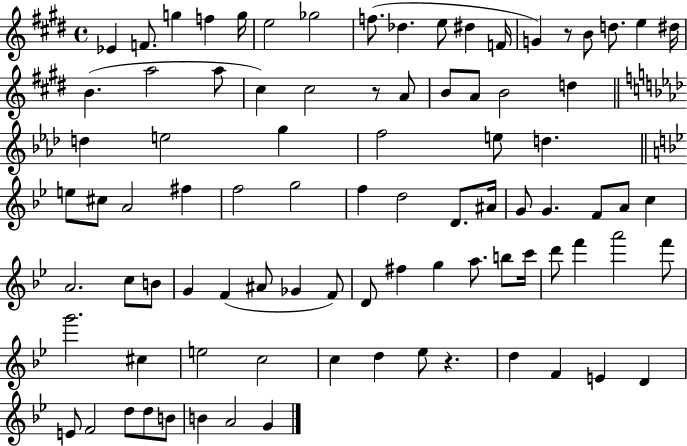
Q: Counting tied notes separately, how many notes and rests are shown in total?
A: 88